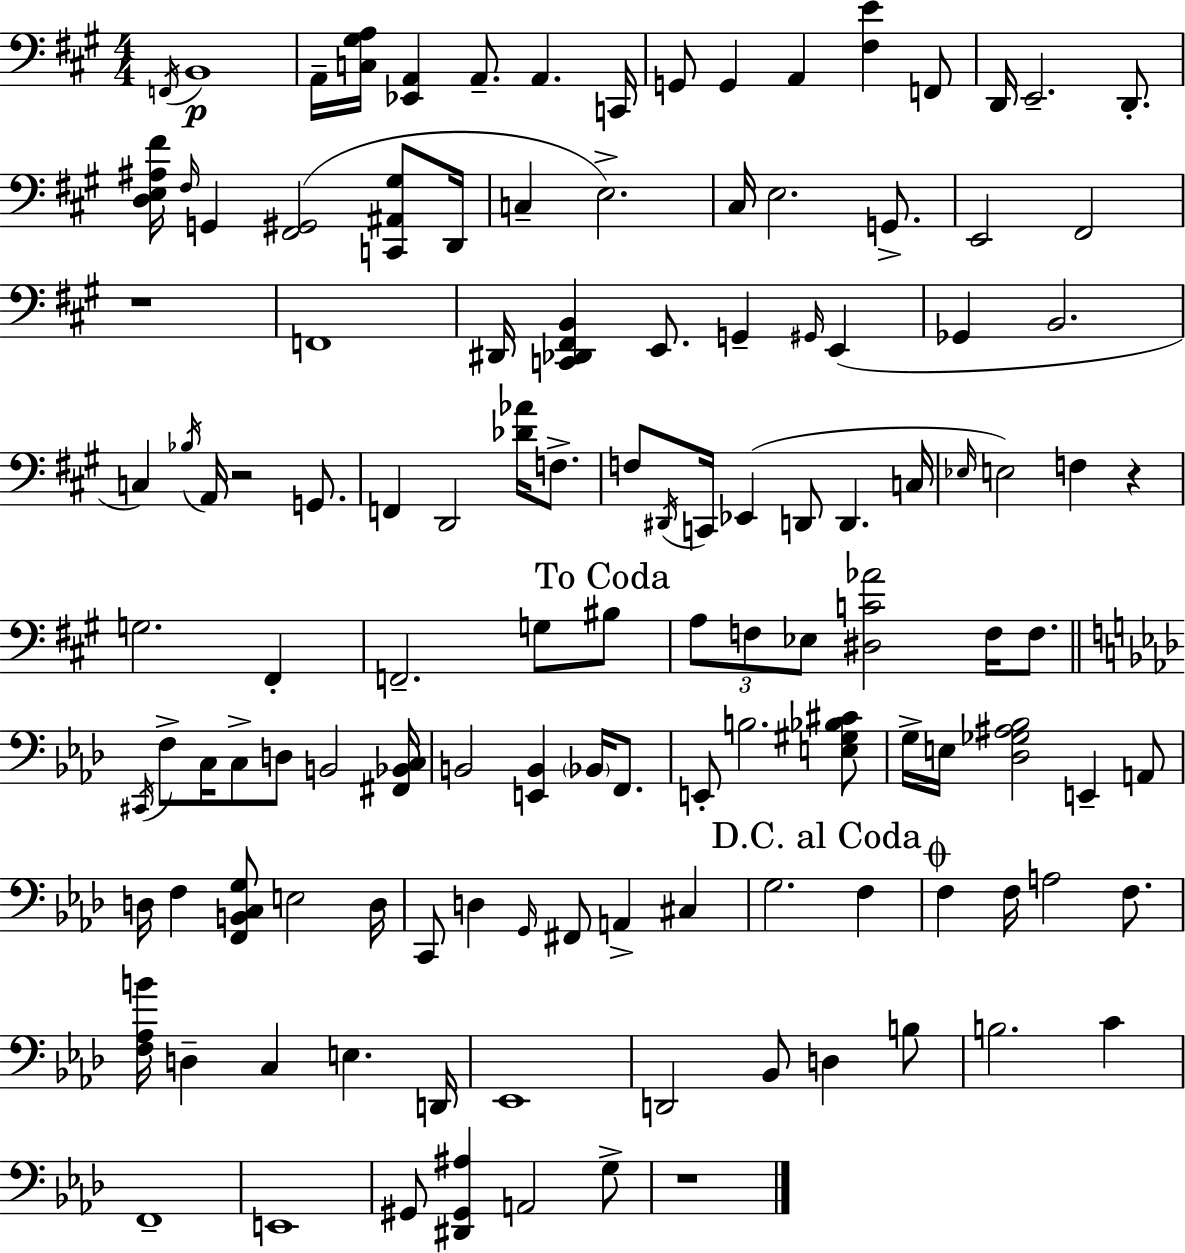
{F2/s} B2/w A2/s [C3,G#3,A3]/s [Eb2,A2]/q A2/e. A2/q. C2/s G2/e G2/q A2/q [F#3,E4]/q F2/e D2/s E2/h. D2/e. [D3,E3,A#3,F#4]/s {F#3/s} G2/q [F#2,G#2]/h [C2,A#2,G#3]/e D2/s C3/q E3/h. C#3/s E3/h. G2/e. E2/h F#2/h R/w F2/w D#2/s [C2,Db2,F#2,B2]/q E2/e. G2/q {G#2/s} E2/q Gb2/q B2/h. C3/q {Bb3/s} A2/s R/h G2/e. F2/q D2/h [Db4,Ab4]/s F3/e. F3/e {D#2/s} C2/s Eb2/q D2/e D2/q. C3/s {Eb3/s} E3/h F3/q R/q G3/h. F#2/q F2/h. G3/e B#3/e 3(A3/e F3/e Eb3/e) [D#3,C4,Ab4]/h F3/s F3/e. {C#2/s} F3/e C3/s C3/e D3/e B2/h [F#2,Bb2,C3]/s B2/h [E2,B2]/q Bb2/s F2/e. E2/e B3/h. [E3,G#3,Bb3,C#4]/e G3/s E3/s [Db3,Gb3,A#3,Bb3]/h E2/q A2/e D3/s F3/q [F2,B2,C3,G3]/e E3/h D3/s C2/e D3/q {G2/s} F#2/e A2/q C#3/q G3/h. F3/q F3/q F3/s A3/h F3/e. [F3,Ab3,B4]/s D3/q C3/q E3/q. D2/s Eb2/w D2/h Bb2/e D3/q B3/e B3/h. C4/q F2/w E2/w G#2/e [D#2,G#2,A#3]/q A2/h G3/e R/w